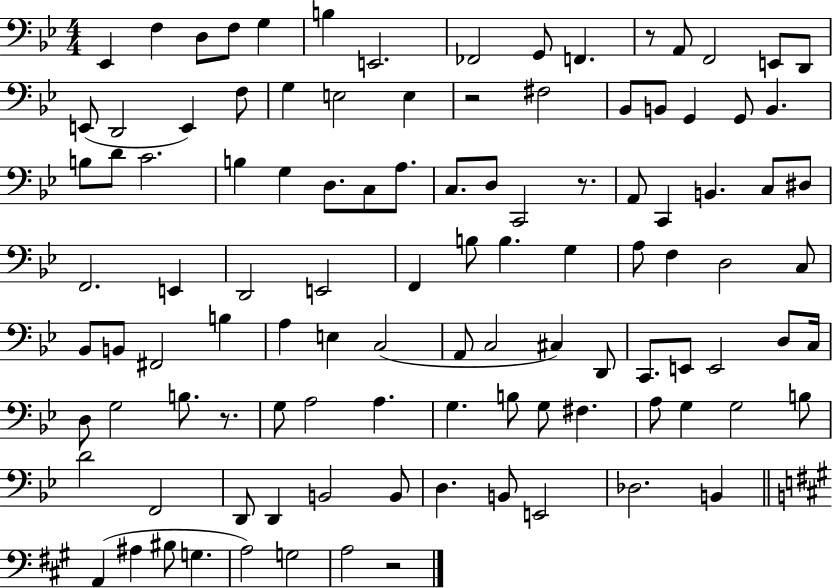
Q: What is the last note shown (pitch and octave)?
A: A3